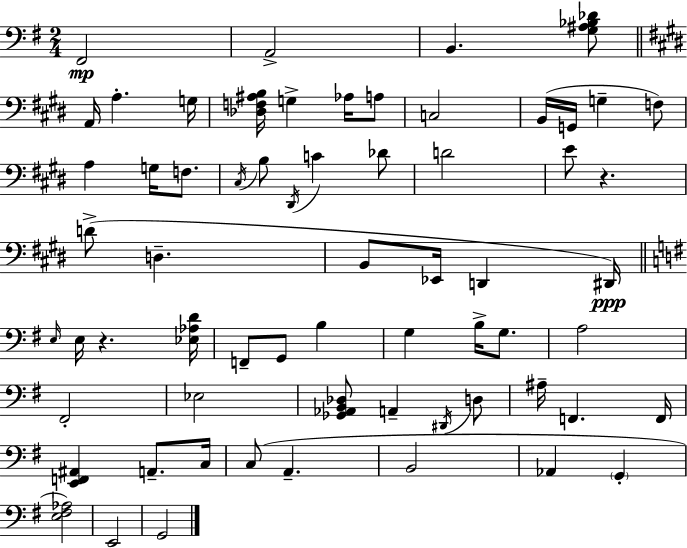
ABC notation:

X:1
T:
M:2/4
L:1/8
K:G clef=bass
!mp!F,,4 | !accent!A,,4 | B,,3 [G,^A,_B,_D] ||
K:E clef=bass
A,,/2 .A,3 =G,/2 | [_D,=F,^A,B,]/2 !accent!=G,2 _A,/2 =A, | =C,4 | (B,,/2 =G,,/2 !tenuto!=G,2 =F,) |
A,2 =G,/2 =F,3/2 | {/C,/2} B, {/D,,/2} =C2 _D | =D4 | E z3 |
(!accent!=D !tenuto!=D,3 | B,, _E,,/2 =D,,2 !ppp!^D,,/2) ||
K:G clef=bass
{E,/2} E,/2 z3 [_E,_A,D]/2 | !tenuto!=F,, G,, B,2 | G,2 !accent!B,/2 G,3/2 | A,4 |
.F,,4 | _E,4 | [_G,,_A,,B,,_D,] !tenuto!=A,,2 {/^D,,/2} =D, | !tenuto!^A,/2 =F,,3 =F,,/2 |
[E,,=F,,^A,,]2 !tenuto!=A,,3/2 C,/2 | (C, !tenuto!A,,3 | B,,4 | _A,,2 .G,,2 |
[E,F,_A,]4) | E,,4 | G,,4 |]